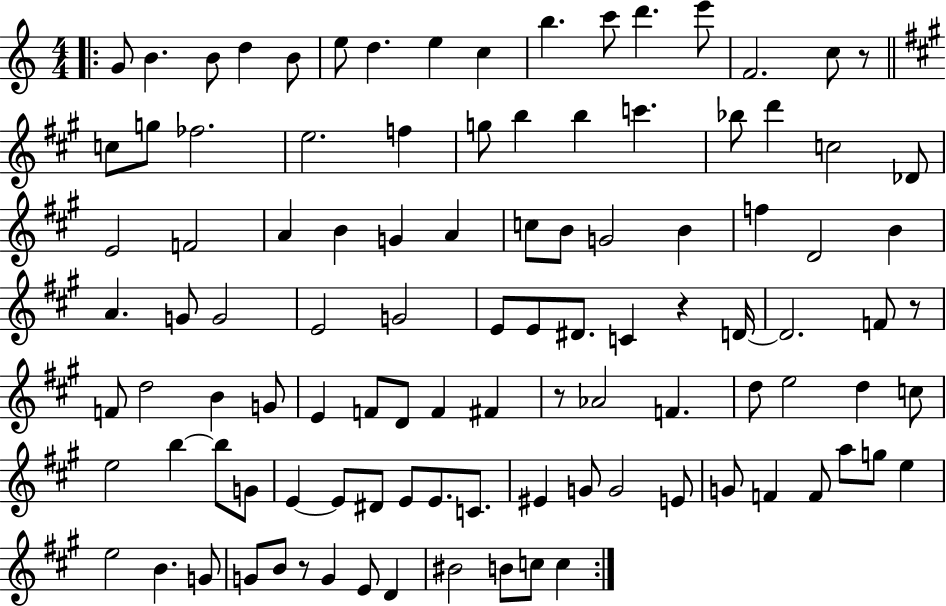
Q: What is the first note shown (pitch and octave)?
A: G4